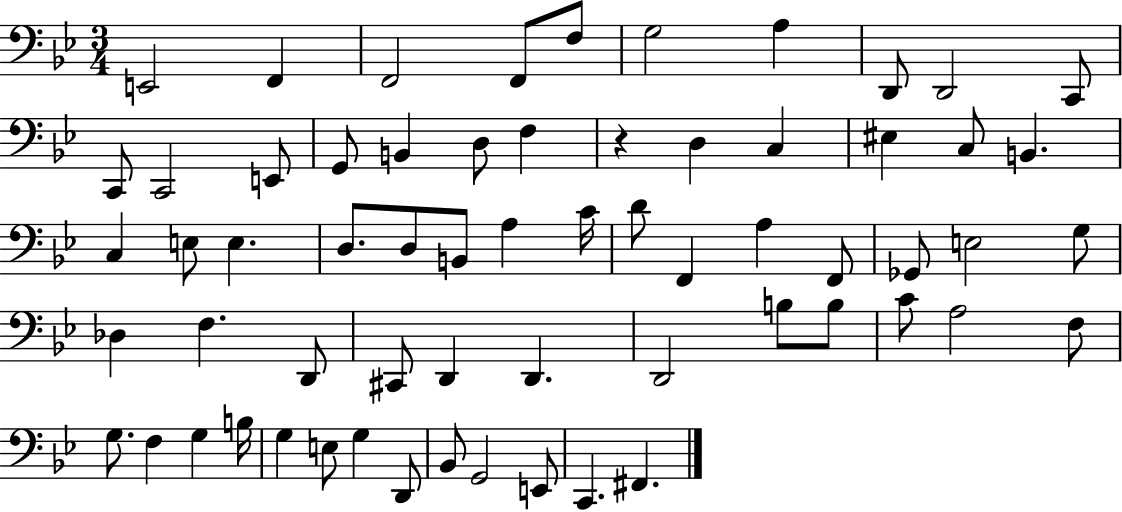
{
  \clef bass
  \numericTimeSignature
  \time 3/4
  \key bes \major
  e,2 f,4 | f,2 f,8 f8 | g2 a4 | d,8 d,2 c,8 | \break c,8 c,2 e,8 | g,8 b,4 d8 f4 | r4 d4 c4 | eis4 c8 b,4. | \break c4 e8 e4. | d8. d8 b,8 a4 c'16 | d'8 f,4 a4 f,8 | ges,8 e2 g8 | \break des4 f4. d,8 | cis,8 d,4 d,4. | d,2 b8 b8 | c'8 a2 f8 | \break g8. f4 g4 b16 | g4 e8 g4 d,8 | bes,8 g,2 e,8 | c,4. fis,4. | \break \bar "|."
}